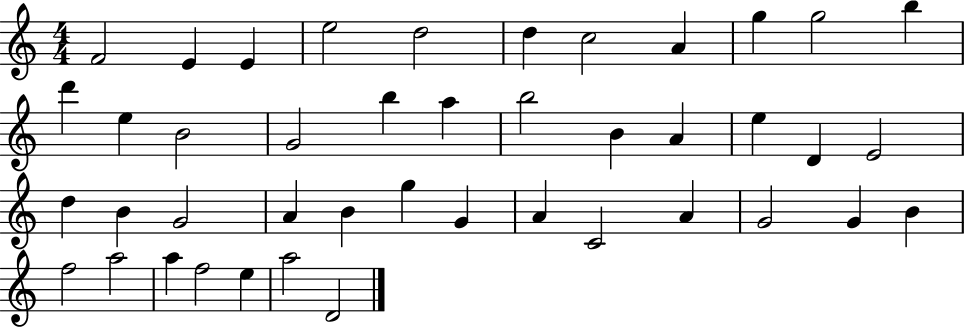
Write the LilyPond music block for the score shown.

{
  \clef treble
  \numericTimeSignature
  \time 4/4
  \key c \major
  f'2 e'4 e'4 | e''2 d''2 | d''4 c''2 a'4 | g''4 g''2 b''4 | \break d'''4 e''4 b'2 | g'2 b''4 a''4 | b''2 b'4 a'4 | e''4 d'4 e'2 | \break d''4 b'4 g'2 | a'4 b'4 g''4 g'4 | a'4 c'2 a'4 | g'2 g'4 b'4 | \break f''2 a''2 | a''4 f''2 e''4 | a''2 d'2 | \bar "|."
}